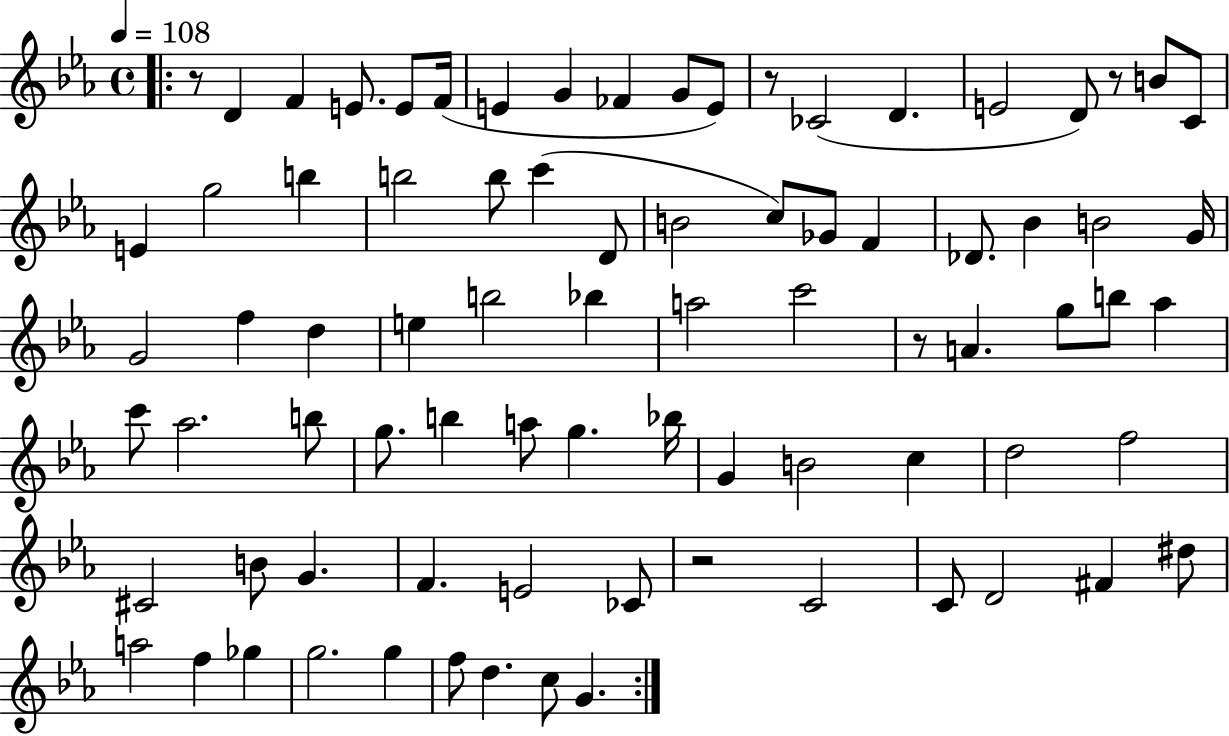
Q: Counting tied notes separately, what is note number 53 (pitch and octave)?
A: B4